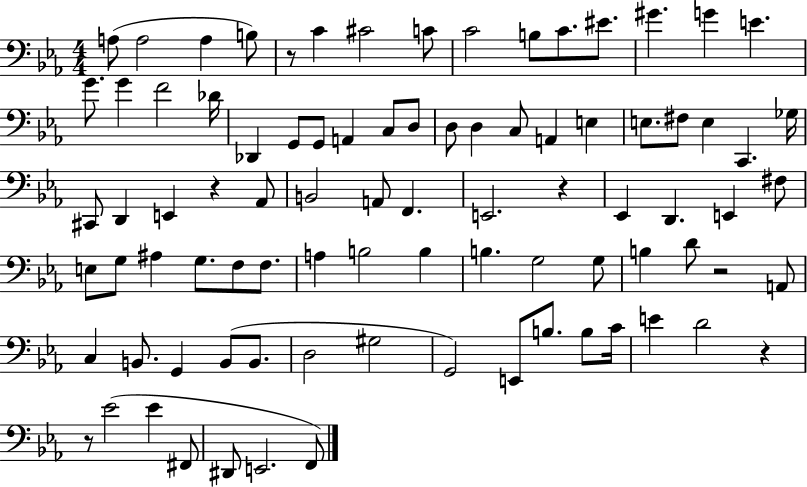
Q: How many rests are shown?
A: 6